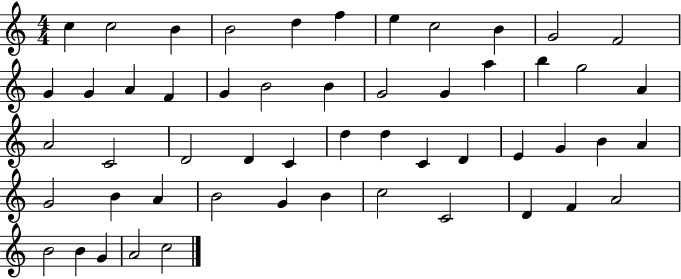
C5/q C5/h B4/q B4/h D5/q F5/q E5/q C5/h B4/q G4/h F4/h G4/q G4/q A4/q F4/q G4/q B4/h B4/q G4/h G4/q A5/q B5/q G5/h A4/q A4/h C4/h D4/h D4/q C4/q D5/q D5/q C4/q D4/q E4/q G4/q B4/q A4/q G4/h B4/q A4/q B4/h G4/q B4/q C5/h C4/h D4/q F4/q A4/h B4/h B4/q G4/q A4/h C5/h